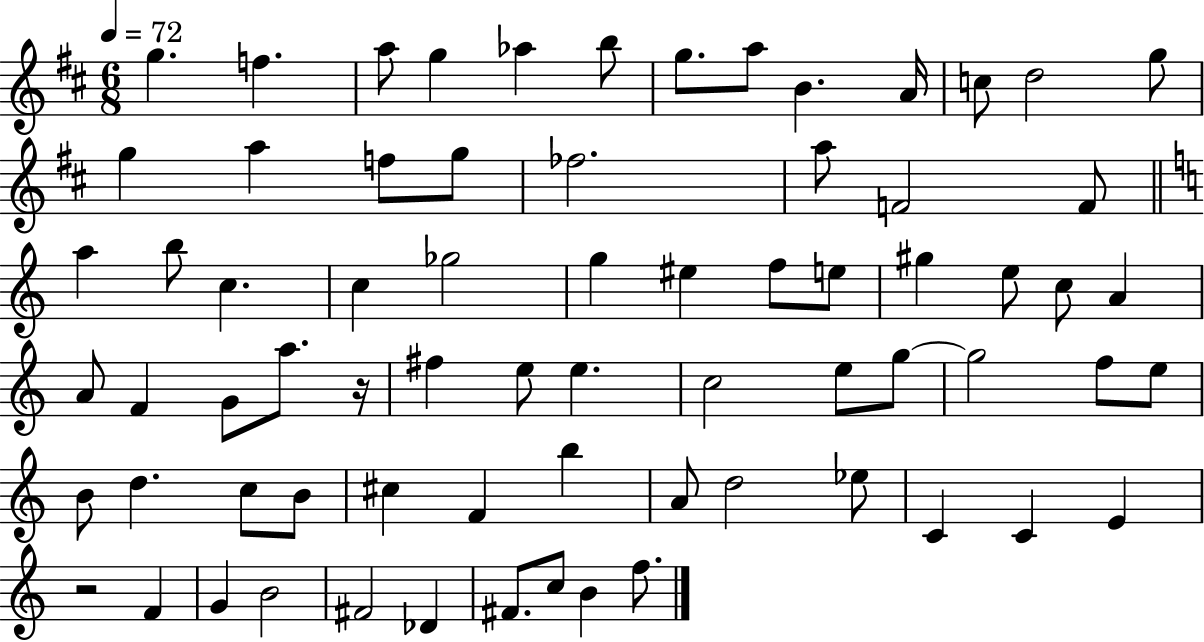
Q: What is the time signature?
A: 6/8